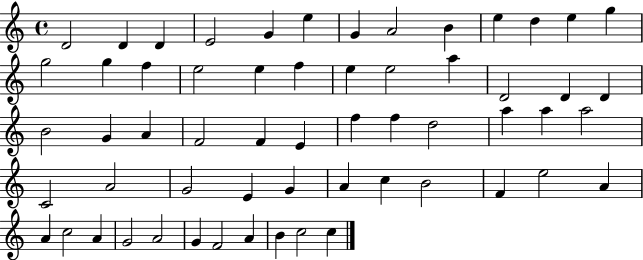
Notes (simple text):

D4/h D4/q D4/q E4/h G4/q E5/q G4/q A4/h B4/q E5/q D5/q E5/q G5/q G5/h G5/q F5/q E5/h E5/q F5/q E5/q E5/h A5/q D4/h D4/q D4/q B4/h G4/q A4/q F4/h F4/q E4/q F5/q F5/q D5/h A5/q A5/q A5/h C4/h A4/h G4/h E4/q G4/q A4/q C5/q B4/h F4/q E5/h A4/q A4/q C5/h A4/q G4/h A4/h G4/q F4/h A4/q B4/q C5/h C5/q